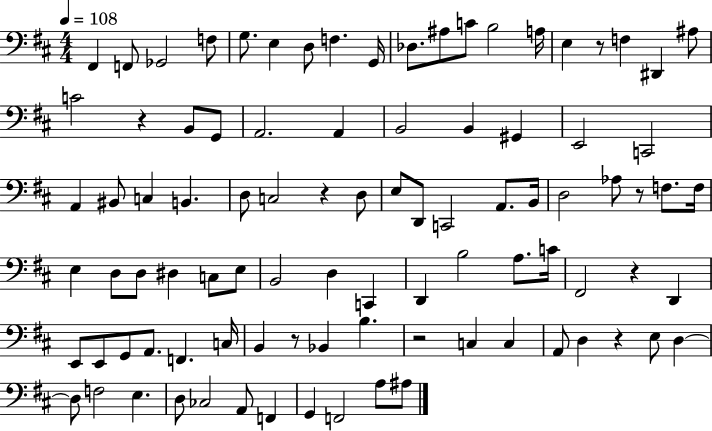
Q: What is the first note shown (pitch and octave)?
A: F#2